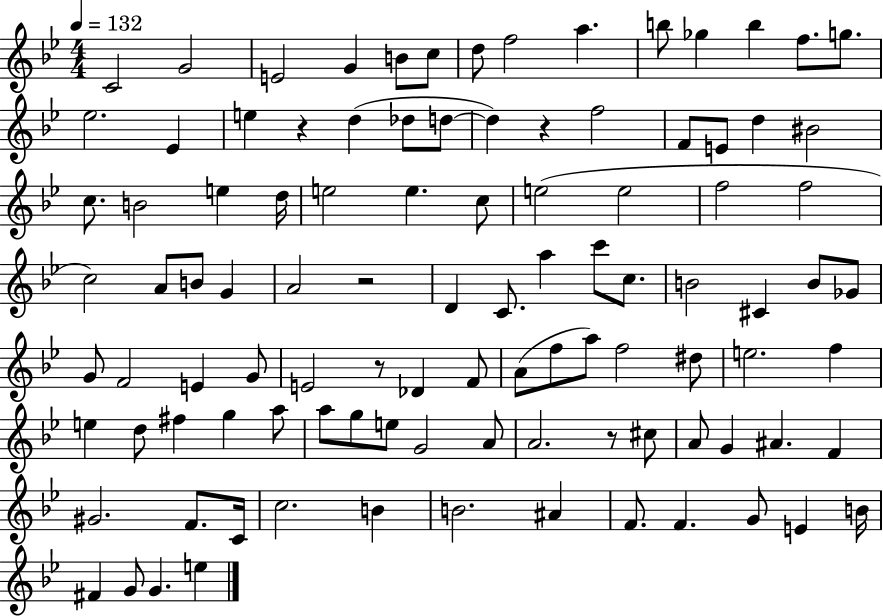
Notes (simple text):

C4/h G4/h E4/h G4/q B4/e C5/e D5/e F5/h A5/q. B5/e Gb5/q B5/q F5/e. G5/e. Eb5/h. Eb4/q E5/q R/q D5/q Db5/e D5/e D5/q R/q F5/h F4/e E4/e D5/q B#4/h C5/e. B4/h E5/q D5/s E5/h E5/q. C5/e E5/h E5/h F5/h F5/h C5/h A4/e B4/e G4/q A4/h R/h D4/q C4/e. A5/q C6/e C5/e. B4/h C#4/q B4/e Gb4/e G4/e F4/h E4/q G4/e E4/h R/e Db4/q F4/e A4/e F5/e A5/e F5/h D#5/e E5/h. F5/q E5/q D5/e F#5/q G5/q A5/e A5/e G5/e E5/e G4/h A4/e A4/h. R/e C#5/e A4/e G4/q A#4/q. F4/q G#4/h. F4/e. C4/s C5/h. B4/q B4/h. A#4/q F4/e. F4/q. G4/e E4/q B4/s F#4/q G4/e G4/q. E5/q